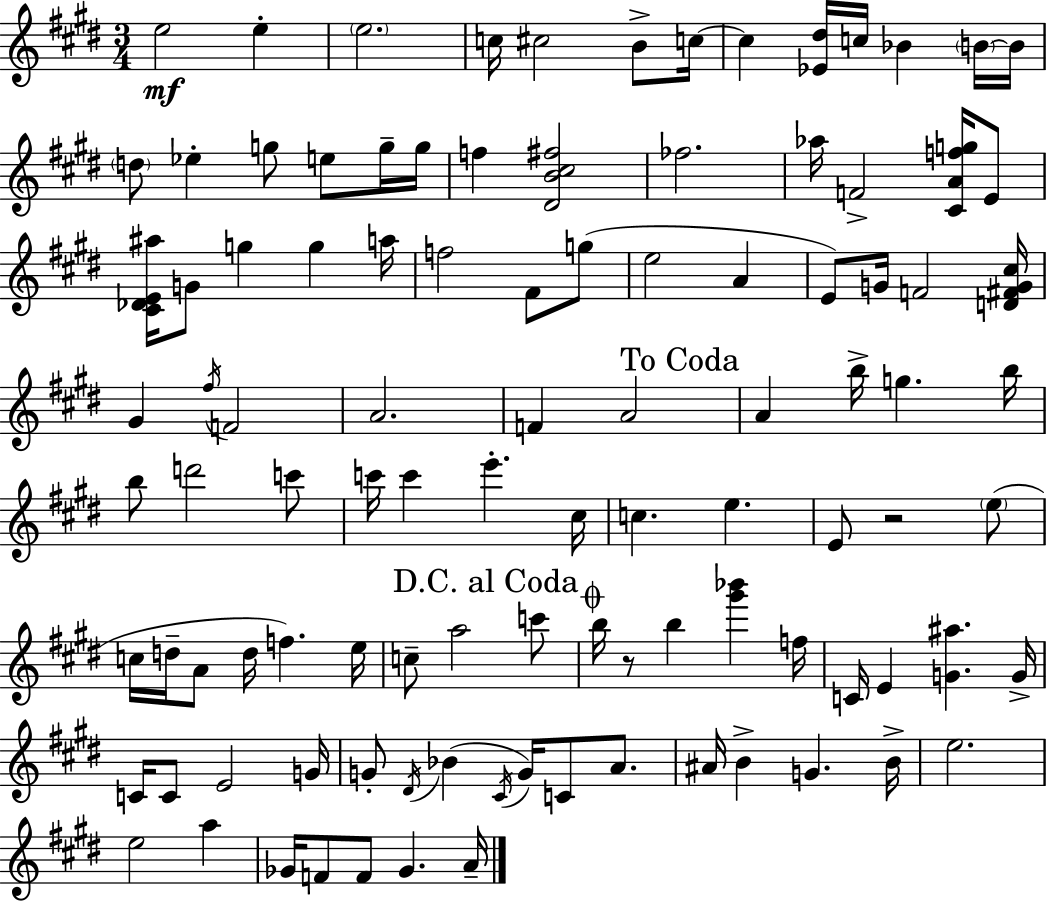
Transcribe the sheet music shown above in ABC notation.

X:1
T:
M:3/4
L:1/8
K:E
!mf!e4 .e2 | e6 | =c/2 ^c4 !accent!B =c/2- | =c2 [_Ed]/2 =c/2 _B2 =B/2- =B/2 |
=d ._e2 =g =e !tenuto!=g/2 =g/2 | =f2 [DBc^f]4 | _f6 | _a/2 !accent!=F4 [C=A=f=g]/2 E |
[C_DE^a]/2 =G =g2 =g2 =a/2 | =f4 ^F (=g | e4 A2 | E) =G/2 =F4 [=D^F=Gc]/2 |
G2 {/f/2} =F4 | A6 | =F2 A4 "^To Coda"| A2 !accent!b/2 =g3 b/2 |
b =d'4 =c' | =c'/2 =c'2 .e'3 ^c/2 | =c3 e3 | E z4 (e |
=c/2 !tenuto!=d/2 A =d/2 =f3) e/2 | !tenuto!=c a4 =c' "^D.C. al Coda"| !coda!b/2 z b2 [g'_b']2 =f/2 | =C/2 E2 [=G^a]3 !accent!=G/2 |
=C/2 =C E4 =G/2 | .=G {/D/2} (_B2 {/C/2} =G/2) =C A3/2 | ^A/2 !accent!B2 =G3 !accent!B/2 | e6 |
e4 a2 | _G/2 =F =F _G3 !tenuto!A/2 |]